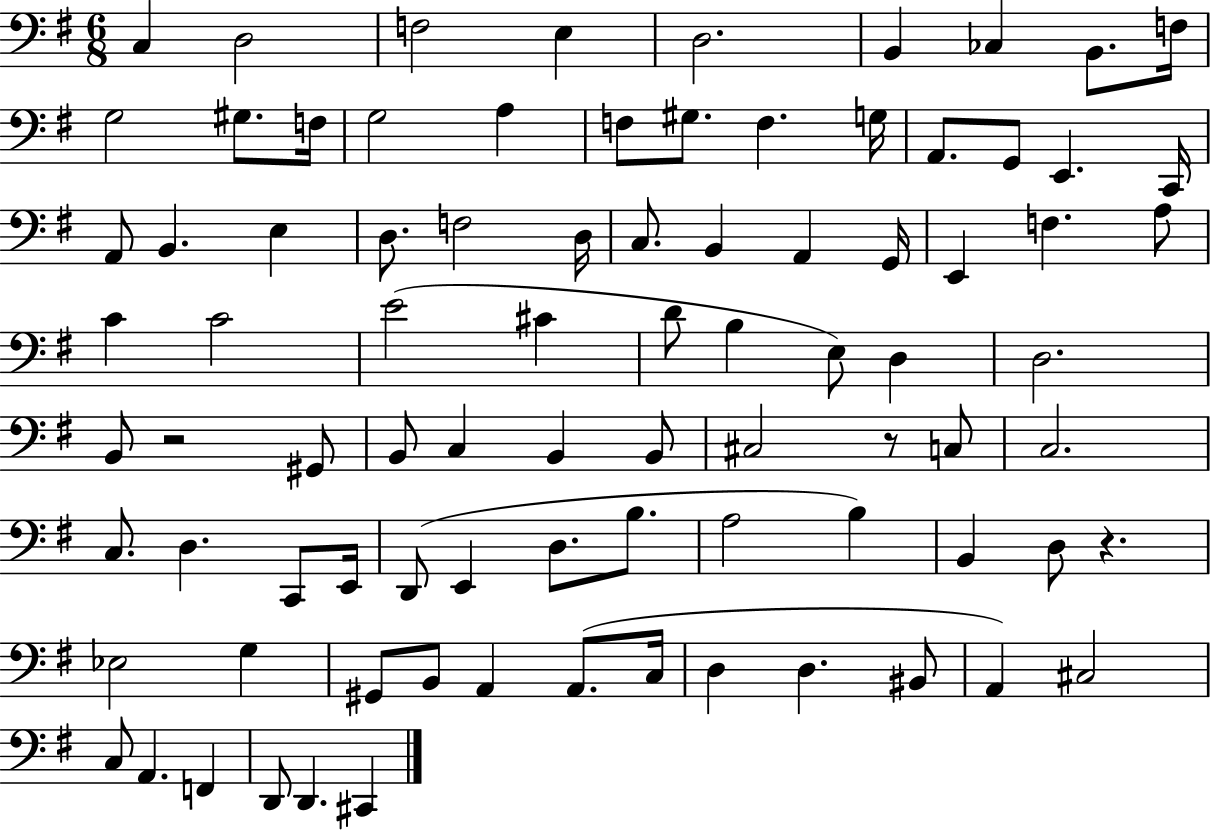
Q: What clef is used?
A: bass